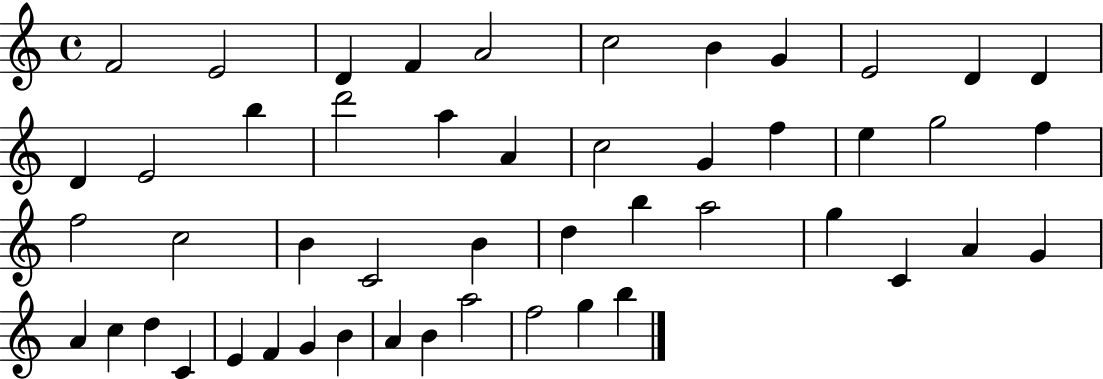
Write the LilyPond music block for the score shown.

{
  \clef treble
  \time 4/4
  \defaultTimeSignature
  \key c \major
  f'2 e'2 | d'4 f'4 a'2 | c''2 b'4 g'4 | e'2 d'4 d'4 | \break d'4 e'2 b''4 | d'''2 a''4 a'4 | c''2 g'4 f''4 | e''4 g''2 f''4 | \break f''2 c''2 | b'4 c'2 b'4 | d''4 b''4 a''2 | g''4 c'4 a'4 g'4 | \break a'4 c''4 d''4 c'4 | e'4 f'4 g'4 b'4 | a'4 b'4 a''2 | f''2 g''4 b''4 | \break \bar "|."
}